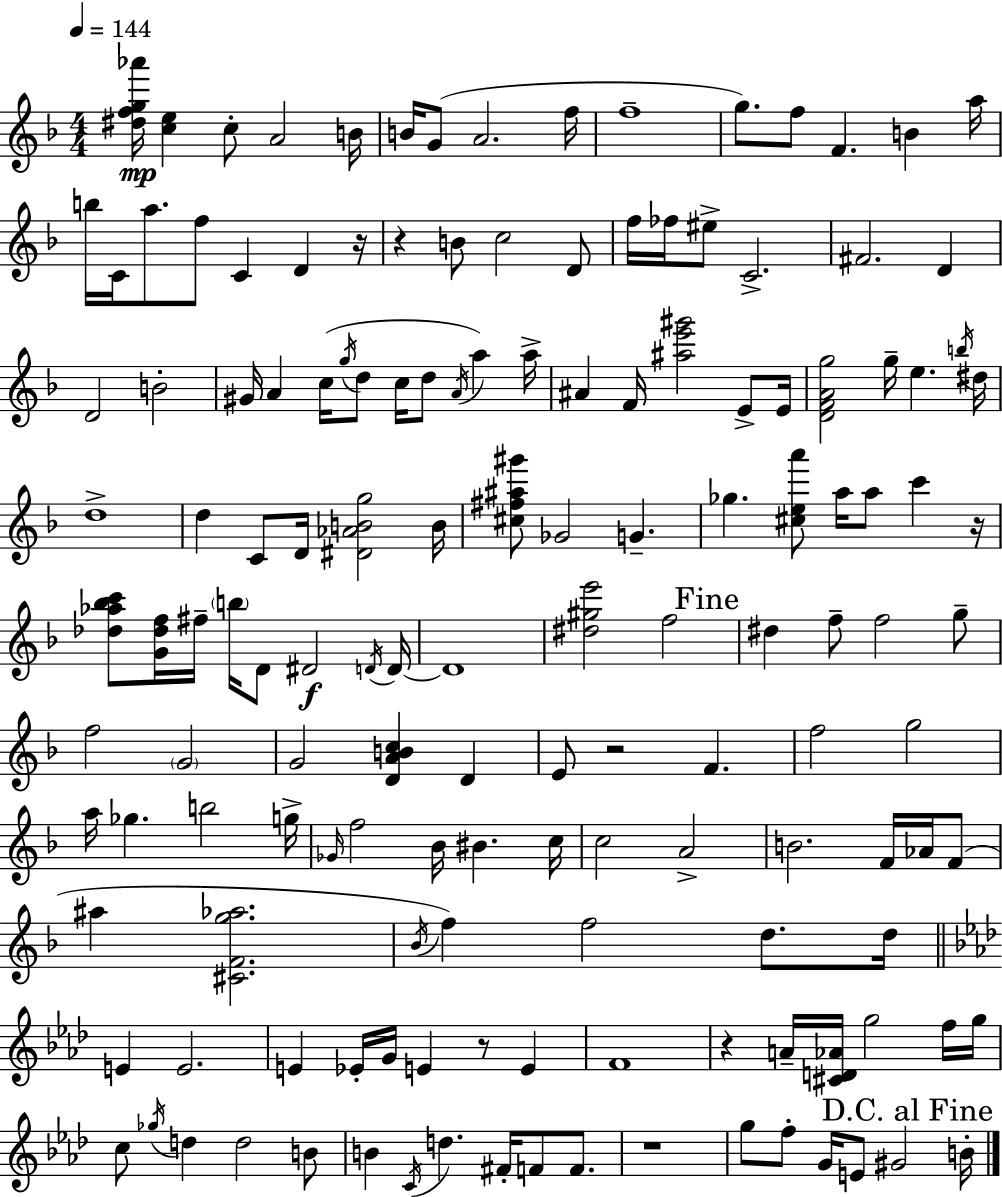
{
  \clef treble
  \numericTimeSignature
  \time 4/4
  \key d \minor
  \tempo 4 = 144
  <dis'' f'' g'' aes'''>16\mp <c'' e''>4 c''8-. a'2 b'16 | b'16 g'8( a'2. f''16 | f''1-- | g''8.) f''8 f'4. b'4 a''16 | \break b''16 c'16 a''8. f''8 c'4 d'4 r16 | r4 b'8 c''2 d'8 | f''16 fes''16 eis''8-> c'2.-> | fis'2. d'4 | \break d'2 b'2-. | gis'16 a'4 c''16( \acciaccatura { g''16 } d''8 c''16 d''8 \acciaccatura { a'16 }) a''4 a''16-> | ais'4 f'16 <ais'' e''' gis'''>2 e'8-> e'16 | <d' f' a' g''>2 g''16-- e''4. \acciaccatura { b''16 } dis''16 | \break d''1-> | d''4 c'8 d'16 <dis' aes' b' g''>2 b'16 | <cis'' fis'' ais'' gis'''>8 ges'2 g'4.-- | ges''4. <cis'' e'' a'''>8 a''16 a''8 c'''4 r16 | \break <des'' aes'' bes'' c'''>8 <g' des'' f''>16 fis''16-- \parenthesize b''16 d'8 dis'2\f \acciaccatura { d'16 } d'16~ | d'1 | <dis'' gis'' e'''>2 f''2 | \once \override Score.RehearsalMark.break-visibility = #begin-of-line-invisible \once \override Score.RehearsalMark.self-alignment-X = #RIGHT \mark "Fine" dis''4 f''8-- f''2 g''8-- | \break f''2 \parenthesize g'2 | g'2 <d' a' b' c''>4 d'4 | e'8 r2 f'4. | f''2 g''2 | \break a''16 ges''4. b''2 g''16-> | \grace { ges'16 } f''2 bes'16 bis'4. c''16 | c''2 a'2-> | b'2. f'16 aes'16 f'8( | \break ais''4 <cis' f' g'' aes''>2. | \acciaccatura { bes'16 } f''4) f''2 d''8. d''16 | \bar "||" \break \key f \minor e'4 e'2. | e'4 ees'16-. g'16 e'4 r8 e'4 | f'1 | r4 a'16-- <cis' d' aes'>16 g''2 f''16 g''16 | \break c''8 \acciaccatura { ges''16 } d''4 d''2 b'8 | b'4 \acciaccatura { c'16 } d''4. fis'16-. f'8 f'8. | r1 | g''8 f''8-. g'16 e'8 gis'2 b'16-. | \break \once \override Score.RehearsalMark.break-visibility = #begin-of-line-invisible \once \override Score.RehearsalMark.self-alignment-X = #RIGHT \mark "D.C. al Fine" \bar "|."
}